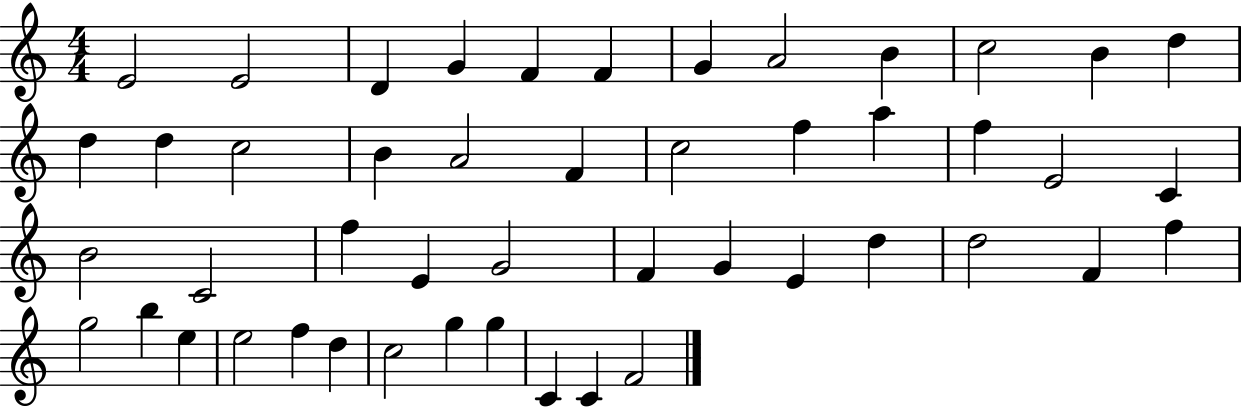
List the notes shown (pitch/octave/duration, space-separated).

E4/h E4/h D4/q G4/q F4/q F4/q G4/q A4/h B4/q C5/h B4/q D5/q D5/q D5/q C5/h B4/q A4/h F4/q C5/h F5/q A5/q F5/q E4/h C4/q B4/h C4/h F5/q E4/q G4/h F4/q G4/q E4/q D5/q D5/h F4/q F5/q G5/h B5/q E5/q E5/h F5/q D5/q C5/h G5/q G5/q C4/q C4/q F4/h